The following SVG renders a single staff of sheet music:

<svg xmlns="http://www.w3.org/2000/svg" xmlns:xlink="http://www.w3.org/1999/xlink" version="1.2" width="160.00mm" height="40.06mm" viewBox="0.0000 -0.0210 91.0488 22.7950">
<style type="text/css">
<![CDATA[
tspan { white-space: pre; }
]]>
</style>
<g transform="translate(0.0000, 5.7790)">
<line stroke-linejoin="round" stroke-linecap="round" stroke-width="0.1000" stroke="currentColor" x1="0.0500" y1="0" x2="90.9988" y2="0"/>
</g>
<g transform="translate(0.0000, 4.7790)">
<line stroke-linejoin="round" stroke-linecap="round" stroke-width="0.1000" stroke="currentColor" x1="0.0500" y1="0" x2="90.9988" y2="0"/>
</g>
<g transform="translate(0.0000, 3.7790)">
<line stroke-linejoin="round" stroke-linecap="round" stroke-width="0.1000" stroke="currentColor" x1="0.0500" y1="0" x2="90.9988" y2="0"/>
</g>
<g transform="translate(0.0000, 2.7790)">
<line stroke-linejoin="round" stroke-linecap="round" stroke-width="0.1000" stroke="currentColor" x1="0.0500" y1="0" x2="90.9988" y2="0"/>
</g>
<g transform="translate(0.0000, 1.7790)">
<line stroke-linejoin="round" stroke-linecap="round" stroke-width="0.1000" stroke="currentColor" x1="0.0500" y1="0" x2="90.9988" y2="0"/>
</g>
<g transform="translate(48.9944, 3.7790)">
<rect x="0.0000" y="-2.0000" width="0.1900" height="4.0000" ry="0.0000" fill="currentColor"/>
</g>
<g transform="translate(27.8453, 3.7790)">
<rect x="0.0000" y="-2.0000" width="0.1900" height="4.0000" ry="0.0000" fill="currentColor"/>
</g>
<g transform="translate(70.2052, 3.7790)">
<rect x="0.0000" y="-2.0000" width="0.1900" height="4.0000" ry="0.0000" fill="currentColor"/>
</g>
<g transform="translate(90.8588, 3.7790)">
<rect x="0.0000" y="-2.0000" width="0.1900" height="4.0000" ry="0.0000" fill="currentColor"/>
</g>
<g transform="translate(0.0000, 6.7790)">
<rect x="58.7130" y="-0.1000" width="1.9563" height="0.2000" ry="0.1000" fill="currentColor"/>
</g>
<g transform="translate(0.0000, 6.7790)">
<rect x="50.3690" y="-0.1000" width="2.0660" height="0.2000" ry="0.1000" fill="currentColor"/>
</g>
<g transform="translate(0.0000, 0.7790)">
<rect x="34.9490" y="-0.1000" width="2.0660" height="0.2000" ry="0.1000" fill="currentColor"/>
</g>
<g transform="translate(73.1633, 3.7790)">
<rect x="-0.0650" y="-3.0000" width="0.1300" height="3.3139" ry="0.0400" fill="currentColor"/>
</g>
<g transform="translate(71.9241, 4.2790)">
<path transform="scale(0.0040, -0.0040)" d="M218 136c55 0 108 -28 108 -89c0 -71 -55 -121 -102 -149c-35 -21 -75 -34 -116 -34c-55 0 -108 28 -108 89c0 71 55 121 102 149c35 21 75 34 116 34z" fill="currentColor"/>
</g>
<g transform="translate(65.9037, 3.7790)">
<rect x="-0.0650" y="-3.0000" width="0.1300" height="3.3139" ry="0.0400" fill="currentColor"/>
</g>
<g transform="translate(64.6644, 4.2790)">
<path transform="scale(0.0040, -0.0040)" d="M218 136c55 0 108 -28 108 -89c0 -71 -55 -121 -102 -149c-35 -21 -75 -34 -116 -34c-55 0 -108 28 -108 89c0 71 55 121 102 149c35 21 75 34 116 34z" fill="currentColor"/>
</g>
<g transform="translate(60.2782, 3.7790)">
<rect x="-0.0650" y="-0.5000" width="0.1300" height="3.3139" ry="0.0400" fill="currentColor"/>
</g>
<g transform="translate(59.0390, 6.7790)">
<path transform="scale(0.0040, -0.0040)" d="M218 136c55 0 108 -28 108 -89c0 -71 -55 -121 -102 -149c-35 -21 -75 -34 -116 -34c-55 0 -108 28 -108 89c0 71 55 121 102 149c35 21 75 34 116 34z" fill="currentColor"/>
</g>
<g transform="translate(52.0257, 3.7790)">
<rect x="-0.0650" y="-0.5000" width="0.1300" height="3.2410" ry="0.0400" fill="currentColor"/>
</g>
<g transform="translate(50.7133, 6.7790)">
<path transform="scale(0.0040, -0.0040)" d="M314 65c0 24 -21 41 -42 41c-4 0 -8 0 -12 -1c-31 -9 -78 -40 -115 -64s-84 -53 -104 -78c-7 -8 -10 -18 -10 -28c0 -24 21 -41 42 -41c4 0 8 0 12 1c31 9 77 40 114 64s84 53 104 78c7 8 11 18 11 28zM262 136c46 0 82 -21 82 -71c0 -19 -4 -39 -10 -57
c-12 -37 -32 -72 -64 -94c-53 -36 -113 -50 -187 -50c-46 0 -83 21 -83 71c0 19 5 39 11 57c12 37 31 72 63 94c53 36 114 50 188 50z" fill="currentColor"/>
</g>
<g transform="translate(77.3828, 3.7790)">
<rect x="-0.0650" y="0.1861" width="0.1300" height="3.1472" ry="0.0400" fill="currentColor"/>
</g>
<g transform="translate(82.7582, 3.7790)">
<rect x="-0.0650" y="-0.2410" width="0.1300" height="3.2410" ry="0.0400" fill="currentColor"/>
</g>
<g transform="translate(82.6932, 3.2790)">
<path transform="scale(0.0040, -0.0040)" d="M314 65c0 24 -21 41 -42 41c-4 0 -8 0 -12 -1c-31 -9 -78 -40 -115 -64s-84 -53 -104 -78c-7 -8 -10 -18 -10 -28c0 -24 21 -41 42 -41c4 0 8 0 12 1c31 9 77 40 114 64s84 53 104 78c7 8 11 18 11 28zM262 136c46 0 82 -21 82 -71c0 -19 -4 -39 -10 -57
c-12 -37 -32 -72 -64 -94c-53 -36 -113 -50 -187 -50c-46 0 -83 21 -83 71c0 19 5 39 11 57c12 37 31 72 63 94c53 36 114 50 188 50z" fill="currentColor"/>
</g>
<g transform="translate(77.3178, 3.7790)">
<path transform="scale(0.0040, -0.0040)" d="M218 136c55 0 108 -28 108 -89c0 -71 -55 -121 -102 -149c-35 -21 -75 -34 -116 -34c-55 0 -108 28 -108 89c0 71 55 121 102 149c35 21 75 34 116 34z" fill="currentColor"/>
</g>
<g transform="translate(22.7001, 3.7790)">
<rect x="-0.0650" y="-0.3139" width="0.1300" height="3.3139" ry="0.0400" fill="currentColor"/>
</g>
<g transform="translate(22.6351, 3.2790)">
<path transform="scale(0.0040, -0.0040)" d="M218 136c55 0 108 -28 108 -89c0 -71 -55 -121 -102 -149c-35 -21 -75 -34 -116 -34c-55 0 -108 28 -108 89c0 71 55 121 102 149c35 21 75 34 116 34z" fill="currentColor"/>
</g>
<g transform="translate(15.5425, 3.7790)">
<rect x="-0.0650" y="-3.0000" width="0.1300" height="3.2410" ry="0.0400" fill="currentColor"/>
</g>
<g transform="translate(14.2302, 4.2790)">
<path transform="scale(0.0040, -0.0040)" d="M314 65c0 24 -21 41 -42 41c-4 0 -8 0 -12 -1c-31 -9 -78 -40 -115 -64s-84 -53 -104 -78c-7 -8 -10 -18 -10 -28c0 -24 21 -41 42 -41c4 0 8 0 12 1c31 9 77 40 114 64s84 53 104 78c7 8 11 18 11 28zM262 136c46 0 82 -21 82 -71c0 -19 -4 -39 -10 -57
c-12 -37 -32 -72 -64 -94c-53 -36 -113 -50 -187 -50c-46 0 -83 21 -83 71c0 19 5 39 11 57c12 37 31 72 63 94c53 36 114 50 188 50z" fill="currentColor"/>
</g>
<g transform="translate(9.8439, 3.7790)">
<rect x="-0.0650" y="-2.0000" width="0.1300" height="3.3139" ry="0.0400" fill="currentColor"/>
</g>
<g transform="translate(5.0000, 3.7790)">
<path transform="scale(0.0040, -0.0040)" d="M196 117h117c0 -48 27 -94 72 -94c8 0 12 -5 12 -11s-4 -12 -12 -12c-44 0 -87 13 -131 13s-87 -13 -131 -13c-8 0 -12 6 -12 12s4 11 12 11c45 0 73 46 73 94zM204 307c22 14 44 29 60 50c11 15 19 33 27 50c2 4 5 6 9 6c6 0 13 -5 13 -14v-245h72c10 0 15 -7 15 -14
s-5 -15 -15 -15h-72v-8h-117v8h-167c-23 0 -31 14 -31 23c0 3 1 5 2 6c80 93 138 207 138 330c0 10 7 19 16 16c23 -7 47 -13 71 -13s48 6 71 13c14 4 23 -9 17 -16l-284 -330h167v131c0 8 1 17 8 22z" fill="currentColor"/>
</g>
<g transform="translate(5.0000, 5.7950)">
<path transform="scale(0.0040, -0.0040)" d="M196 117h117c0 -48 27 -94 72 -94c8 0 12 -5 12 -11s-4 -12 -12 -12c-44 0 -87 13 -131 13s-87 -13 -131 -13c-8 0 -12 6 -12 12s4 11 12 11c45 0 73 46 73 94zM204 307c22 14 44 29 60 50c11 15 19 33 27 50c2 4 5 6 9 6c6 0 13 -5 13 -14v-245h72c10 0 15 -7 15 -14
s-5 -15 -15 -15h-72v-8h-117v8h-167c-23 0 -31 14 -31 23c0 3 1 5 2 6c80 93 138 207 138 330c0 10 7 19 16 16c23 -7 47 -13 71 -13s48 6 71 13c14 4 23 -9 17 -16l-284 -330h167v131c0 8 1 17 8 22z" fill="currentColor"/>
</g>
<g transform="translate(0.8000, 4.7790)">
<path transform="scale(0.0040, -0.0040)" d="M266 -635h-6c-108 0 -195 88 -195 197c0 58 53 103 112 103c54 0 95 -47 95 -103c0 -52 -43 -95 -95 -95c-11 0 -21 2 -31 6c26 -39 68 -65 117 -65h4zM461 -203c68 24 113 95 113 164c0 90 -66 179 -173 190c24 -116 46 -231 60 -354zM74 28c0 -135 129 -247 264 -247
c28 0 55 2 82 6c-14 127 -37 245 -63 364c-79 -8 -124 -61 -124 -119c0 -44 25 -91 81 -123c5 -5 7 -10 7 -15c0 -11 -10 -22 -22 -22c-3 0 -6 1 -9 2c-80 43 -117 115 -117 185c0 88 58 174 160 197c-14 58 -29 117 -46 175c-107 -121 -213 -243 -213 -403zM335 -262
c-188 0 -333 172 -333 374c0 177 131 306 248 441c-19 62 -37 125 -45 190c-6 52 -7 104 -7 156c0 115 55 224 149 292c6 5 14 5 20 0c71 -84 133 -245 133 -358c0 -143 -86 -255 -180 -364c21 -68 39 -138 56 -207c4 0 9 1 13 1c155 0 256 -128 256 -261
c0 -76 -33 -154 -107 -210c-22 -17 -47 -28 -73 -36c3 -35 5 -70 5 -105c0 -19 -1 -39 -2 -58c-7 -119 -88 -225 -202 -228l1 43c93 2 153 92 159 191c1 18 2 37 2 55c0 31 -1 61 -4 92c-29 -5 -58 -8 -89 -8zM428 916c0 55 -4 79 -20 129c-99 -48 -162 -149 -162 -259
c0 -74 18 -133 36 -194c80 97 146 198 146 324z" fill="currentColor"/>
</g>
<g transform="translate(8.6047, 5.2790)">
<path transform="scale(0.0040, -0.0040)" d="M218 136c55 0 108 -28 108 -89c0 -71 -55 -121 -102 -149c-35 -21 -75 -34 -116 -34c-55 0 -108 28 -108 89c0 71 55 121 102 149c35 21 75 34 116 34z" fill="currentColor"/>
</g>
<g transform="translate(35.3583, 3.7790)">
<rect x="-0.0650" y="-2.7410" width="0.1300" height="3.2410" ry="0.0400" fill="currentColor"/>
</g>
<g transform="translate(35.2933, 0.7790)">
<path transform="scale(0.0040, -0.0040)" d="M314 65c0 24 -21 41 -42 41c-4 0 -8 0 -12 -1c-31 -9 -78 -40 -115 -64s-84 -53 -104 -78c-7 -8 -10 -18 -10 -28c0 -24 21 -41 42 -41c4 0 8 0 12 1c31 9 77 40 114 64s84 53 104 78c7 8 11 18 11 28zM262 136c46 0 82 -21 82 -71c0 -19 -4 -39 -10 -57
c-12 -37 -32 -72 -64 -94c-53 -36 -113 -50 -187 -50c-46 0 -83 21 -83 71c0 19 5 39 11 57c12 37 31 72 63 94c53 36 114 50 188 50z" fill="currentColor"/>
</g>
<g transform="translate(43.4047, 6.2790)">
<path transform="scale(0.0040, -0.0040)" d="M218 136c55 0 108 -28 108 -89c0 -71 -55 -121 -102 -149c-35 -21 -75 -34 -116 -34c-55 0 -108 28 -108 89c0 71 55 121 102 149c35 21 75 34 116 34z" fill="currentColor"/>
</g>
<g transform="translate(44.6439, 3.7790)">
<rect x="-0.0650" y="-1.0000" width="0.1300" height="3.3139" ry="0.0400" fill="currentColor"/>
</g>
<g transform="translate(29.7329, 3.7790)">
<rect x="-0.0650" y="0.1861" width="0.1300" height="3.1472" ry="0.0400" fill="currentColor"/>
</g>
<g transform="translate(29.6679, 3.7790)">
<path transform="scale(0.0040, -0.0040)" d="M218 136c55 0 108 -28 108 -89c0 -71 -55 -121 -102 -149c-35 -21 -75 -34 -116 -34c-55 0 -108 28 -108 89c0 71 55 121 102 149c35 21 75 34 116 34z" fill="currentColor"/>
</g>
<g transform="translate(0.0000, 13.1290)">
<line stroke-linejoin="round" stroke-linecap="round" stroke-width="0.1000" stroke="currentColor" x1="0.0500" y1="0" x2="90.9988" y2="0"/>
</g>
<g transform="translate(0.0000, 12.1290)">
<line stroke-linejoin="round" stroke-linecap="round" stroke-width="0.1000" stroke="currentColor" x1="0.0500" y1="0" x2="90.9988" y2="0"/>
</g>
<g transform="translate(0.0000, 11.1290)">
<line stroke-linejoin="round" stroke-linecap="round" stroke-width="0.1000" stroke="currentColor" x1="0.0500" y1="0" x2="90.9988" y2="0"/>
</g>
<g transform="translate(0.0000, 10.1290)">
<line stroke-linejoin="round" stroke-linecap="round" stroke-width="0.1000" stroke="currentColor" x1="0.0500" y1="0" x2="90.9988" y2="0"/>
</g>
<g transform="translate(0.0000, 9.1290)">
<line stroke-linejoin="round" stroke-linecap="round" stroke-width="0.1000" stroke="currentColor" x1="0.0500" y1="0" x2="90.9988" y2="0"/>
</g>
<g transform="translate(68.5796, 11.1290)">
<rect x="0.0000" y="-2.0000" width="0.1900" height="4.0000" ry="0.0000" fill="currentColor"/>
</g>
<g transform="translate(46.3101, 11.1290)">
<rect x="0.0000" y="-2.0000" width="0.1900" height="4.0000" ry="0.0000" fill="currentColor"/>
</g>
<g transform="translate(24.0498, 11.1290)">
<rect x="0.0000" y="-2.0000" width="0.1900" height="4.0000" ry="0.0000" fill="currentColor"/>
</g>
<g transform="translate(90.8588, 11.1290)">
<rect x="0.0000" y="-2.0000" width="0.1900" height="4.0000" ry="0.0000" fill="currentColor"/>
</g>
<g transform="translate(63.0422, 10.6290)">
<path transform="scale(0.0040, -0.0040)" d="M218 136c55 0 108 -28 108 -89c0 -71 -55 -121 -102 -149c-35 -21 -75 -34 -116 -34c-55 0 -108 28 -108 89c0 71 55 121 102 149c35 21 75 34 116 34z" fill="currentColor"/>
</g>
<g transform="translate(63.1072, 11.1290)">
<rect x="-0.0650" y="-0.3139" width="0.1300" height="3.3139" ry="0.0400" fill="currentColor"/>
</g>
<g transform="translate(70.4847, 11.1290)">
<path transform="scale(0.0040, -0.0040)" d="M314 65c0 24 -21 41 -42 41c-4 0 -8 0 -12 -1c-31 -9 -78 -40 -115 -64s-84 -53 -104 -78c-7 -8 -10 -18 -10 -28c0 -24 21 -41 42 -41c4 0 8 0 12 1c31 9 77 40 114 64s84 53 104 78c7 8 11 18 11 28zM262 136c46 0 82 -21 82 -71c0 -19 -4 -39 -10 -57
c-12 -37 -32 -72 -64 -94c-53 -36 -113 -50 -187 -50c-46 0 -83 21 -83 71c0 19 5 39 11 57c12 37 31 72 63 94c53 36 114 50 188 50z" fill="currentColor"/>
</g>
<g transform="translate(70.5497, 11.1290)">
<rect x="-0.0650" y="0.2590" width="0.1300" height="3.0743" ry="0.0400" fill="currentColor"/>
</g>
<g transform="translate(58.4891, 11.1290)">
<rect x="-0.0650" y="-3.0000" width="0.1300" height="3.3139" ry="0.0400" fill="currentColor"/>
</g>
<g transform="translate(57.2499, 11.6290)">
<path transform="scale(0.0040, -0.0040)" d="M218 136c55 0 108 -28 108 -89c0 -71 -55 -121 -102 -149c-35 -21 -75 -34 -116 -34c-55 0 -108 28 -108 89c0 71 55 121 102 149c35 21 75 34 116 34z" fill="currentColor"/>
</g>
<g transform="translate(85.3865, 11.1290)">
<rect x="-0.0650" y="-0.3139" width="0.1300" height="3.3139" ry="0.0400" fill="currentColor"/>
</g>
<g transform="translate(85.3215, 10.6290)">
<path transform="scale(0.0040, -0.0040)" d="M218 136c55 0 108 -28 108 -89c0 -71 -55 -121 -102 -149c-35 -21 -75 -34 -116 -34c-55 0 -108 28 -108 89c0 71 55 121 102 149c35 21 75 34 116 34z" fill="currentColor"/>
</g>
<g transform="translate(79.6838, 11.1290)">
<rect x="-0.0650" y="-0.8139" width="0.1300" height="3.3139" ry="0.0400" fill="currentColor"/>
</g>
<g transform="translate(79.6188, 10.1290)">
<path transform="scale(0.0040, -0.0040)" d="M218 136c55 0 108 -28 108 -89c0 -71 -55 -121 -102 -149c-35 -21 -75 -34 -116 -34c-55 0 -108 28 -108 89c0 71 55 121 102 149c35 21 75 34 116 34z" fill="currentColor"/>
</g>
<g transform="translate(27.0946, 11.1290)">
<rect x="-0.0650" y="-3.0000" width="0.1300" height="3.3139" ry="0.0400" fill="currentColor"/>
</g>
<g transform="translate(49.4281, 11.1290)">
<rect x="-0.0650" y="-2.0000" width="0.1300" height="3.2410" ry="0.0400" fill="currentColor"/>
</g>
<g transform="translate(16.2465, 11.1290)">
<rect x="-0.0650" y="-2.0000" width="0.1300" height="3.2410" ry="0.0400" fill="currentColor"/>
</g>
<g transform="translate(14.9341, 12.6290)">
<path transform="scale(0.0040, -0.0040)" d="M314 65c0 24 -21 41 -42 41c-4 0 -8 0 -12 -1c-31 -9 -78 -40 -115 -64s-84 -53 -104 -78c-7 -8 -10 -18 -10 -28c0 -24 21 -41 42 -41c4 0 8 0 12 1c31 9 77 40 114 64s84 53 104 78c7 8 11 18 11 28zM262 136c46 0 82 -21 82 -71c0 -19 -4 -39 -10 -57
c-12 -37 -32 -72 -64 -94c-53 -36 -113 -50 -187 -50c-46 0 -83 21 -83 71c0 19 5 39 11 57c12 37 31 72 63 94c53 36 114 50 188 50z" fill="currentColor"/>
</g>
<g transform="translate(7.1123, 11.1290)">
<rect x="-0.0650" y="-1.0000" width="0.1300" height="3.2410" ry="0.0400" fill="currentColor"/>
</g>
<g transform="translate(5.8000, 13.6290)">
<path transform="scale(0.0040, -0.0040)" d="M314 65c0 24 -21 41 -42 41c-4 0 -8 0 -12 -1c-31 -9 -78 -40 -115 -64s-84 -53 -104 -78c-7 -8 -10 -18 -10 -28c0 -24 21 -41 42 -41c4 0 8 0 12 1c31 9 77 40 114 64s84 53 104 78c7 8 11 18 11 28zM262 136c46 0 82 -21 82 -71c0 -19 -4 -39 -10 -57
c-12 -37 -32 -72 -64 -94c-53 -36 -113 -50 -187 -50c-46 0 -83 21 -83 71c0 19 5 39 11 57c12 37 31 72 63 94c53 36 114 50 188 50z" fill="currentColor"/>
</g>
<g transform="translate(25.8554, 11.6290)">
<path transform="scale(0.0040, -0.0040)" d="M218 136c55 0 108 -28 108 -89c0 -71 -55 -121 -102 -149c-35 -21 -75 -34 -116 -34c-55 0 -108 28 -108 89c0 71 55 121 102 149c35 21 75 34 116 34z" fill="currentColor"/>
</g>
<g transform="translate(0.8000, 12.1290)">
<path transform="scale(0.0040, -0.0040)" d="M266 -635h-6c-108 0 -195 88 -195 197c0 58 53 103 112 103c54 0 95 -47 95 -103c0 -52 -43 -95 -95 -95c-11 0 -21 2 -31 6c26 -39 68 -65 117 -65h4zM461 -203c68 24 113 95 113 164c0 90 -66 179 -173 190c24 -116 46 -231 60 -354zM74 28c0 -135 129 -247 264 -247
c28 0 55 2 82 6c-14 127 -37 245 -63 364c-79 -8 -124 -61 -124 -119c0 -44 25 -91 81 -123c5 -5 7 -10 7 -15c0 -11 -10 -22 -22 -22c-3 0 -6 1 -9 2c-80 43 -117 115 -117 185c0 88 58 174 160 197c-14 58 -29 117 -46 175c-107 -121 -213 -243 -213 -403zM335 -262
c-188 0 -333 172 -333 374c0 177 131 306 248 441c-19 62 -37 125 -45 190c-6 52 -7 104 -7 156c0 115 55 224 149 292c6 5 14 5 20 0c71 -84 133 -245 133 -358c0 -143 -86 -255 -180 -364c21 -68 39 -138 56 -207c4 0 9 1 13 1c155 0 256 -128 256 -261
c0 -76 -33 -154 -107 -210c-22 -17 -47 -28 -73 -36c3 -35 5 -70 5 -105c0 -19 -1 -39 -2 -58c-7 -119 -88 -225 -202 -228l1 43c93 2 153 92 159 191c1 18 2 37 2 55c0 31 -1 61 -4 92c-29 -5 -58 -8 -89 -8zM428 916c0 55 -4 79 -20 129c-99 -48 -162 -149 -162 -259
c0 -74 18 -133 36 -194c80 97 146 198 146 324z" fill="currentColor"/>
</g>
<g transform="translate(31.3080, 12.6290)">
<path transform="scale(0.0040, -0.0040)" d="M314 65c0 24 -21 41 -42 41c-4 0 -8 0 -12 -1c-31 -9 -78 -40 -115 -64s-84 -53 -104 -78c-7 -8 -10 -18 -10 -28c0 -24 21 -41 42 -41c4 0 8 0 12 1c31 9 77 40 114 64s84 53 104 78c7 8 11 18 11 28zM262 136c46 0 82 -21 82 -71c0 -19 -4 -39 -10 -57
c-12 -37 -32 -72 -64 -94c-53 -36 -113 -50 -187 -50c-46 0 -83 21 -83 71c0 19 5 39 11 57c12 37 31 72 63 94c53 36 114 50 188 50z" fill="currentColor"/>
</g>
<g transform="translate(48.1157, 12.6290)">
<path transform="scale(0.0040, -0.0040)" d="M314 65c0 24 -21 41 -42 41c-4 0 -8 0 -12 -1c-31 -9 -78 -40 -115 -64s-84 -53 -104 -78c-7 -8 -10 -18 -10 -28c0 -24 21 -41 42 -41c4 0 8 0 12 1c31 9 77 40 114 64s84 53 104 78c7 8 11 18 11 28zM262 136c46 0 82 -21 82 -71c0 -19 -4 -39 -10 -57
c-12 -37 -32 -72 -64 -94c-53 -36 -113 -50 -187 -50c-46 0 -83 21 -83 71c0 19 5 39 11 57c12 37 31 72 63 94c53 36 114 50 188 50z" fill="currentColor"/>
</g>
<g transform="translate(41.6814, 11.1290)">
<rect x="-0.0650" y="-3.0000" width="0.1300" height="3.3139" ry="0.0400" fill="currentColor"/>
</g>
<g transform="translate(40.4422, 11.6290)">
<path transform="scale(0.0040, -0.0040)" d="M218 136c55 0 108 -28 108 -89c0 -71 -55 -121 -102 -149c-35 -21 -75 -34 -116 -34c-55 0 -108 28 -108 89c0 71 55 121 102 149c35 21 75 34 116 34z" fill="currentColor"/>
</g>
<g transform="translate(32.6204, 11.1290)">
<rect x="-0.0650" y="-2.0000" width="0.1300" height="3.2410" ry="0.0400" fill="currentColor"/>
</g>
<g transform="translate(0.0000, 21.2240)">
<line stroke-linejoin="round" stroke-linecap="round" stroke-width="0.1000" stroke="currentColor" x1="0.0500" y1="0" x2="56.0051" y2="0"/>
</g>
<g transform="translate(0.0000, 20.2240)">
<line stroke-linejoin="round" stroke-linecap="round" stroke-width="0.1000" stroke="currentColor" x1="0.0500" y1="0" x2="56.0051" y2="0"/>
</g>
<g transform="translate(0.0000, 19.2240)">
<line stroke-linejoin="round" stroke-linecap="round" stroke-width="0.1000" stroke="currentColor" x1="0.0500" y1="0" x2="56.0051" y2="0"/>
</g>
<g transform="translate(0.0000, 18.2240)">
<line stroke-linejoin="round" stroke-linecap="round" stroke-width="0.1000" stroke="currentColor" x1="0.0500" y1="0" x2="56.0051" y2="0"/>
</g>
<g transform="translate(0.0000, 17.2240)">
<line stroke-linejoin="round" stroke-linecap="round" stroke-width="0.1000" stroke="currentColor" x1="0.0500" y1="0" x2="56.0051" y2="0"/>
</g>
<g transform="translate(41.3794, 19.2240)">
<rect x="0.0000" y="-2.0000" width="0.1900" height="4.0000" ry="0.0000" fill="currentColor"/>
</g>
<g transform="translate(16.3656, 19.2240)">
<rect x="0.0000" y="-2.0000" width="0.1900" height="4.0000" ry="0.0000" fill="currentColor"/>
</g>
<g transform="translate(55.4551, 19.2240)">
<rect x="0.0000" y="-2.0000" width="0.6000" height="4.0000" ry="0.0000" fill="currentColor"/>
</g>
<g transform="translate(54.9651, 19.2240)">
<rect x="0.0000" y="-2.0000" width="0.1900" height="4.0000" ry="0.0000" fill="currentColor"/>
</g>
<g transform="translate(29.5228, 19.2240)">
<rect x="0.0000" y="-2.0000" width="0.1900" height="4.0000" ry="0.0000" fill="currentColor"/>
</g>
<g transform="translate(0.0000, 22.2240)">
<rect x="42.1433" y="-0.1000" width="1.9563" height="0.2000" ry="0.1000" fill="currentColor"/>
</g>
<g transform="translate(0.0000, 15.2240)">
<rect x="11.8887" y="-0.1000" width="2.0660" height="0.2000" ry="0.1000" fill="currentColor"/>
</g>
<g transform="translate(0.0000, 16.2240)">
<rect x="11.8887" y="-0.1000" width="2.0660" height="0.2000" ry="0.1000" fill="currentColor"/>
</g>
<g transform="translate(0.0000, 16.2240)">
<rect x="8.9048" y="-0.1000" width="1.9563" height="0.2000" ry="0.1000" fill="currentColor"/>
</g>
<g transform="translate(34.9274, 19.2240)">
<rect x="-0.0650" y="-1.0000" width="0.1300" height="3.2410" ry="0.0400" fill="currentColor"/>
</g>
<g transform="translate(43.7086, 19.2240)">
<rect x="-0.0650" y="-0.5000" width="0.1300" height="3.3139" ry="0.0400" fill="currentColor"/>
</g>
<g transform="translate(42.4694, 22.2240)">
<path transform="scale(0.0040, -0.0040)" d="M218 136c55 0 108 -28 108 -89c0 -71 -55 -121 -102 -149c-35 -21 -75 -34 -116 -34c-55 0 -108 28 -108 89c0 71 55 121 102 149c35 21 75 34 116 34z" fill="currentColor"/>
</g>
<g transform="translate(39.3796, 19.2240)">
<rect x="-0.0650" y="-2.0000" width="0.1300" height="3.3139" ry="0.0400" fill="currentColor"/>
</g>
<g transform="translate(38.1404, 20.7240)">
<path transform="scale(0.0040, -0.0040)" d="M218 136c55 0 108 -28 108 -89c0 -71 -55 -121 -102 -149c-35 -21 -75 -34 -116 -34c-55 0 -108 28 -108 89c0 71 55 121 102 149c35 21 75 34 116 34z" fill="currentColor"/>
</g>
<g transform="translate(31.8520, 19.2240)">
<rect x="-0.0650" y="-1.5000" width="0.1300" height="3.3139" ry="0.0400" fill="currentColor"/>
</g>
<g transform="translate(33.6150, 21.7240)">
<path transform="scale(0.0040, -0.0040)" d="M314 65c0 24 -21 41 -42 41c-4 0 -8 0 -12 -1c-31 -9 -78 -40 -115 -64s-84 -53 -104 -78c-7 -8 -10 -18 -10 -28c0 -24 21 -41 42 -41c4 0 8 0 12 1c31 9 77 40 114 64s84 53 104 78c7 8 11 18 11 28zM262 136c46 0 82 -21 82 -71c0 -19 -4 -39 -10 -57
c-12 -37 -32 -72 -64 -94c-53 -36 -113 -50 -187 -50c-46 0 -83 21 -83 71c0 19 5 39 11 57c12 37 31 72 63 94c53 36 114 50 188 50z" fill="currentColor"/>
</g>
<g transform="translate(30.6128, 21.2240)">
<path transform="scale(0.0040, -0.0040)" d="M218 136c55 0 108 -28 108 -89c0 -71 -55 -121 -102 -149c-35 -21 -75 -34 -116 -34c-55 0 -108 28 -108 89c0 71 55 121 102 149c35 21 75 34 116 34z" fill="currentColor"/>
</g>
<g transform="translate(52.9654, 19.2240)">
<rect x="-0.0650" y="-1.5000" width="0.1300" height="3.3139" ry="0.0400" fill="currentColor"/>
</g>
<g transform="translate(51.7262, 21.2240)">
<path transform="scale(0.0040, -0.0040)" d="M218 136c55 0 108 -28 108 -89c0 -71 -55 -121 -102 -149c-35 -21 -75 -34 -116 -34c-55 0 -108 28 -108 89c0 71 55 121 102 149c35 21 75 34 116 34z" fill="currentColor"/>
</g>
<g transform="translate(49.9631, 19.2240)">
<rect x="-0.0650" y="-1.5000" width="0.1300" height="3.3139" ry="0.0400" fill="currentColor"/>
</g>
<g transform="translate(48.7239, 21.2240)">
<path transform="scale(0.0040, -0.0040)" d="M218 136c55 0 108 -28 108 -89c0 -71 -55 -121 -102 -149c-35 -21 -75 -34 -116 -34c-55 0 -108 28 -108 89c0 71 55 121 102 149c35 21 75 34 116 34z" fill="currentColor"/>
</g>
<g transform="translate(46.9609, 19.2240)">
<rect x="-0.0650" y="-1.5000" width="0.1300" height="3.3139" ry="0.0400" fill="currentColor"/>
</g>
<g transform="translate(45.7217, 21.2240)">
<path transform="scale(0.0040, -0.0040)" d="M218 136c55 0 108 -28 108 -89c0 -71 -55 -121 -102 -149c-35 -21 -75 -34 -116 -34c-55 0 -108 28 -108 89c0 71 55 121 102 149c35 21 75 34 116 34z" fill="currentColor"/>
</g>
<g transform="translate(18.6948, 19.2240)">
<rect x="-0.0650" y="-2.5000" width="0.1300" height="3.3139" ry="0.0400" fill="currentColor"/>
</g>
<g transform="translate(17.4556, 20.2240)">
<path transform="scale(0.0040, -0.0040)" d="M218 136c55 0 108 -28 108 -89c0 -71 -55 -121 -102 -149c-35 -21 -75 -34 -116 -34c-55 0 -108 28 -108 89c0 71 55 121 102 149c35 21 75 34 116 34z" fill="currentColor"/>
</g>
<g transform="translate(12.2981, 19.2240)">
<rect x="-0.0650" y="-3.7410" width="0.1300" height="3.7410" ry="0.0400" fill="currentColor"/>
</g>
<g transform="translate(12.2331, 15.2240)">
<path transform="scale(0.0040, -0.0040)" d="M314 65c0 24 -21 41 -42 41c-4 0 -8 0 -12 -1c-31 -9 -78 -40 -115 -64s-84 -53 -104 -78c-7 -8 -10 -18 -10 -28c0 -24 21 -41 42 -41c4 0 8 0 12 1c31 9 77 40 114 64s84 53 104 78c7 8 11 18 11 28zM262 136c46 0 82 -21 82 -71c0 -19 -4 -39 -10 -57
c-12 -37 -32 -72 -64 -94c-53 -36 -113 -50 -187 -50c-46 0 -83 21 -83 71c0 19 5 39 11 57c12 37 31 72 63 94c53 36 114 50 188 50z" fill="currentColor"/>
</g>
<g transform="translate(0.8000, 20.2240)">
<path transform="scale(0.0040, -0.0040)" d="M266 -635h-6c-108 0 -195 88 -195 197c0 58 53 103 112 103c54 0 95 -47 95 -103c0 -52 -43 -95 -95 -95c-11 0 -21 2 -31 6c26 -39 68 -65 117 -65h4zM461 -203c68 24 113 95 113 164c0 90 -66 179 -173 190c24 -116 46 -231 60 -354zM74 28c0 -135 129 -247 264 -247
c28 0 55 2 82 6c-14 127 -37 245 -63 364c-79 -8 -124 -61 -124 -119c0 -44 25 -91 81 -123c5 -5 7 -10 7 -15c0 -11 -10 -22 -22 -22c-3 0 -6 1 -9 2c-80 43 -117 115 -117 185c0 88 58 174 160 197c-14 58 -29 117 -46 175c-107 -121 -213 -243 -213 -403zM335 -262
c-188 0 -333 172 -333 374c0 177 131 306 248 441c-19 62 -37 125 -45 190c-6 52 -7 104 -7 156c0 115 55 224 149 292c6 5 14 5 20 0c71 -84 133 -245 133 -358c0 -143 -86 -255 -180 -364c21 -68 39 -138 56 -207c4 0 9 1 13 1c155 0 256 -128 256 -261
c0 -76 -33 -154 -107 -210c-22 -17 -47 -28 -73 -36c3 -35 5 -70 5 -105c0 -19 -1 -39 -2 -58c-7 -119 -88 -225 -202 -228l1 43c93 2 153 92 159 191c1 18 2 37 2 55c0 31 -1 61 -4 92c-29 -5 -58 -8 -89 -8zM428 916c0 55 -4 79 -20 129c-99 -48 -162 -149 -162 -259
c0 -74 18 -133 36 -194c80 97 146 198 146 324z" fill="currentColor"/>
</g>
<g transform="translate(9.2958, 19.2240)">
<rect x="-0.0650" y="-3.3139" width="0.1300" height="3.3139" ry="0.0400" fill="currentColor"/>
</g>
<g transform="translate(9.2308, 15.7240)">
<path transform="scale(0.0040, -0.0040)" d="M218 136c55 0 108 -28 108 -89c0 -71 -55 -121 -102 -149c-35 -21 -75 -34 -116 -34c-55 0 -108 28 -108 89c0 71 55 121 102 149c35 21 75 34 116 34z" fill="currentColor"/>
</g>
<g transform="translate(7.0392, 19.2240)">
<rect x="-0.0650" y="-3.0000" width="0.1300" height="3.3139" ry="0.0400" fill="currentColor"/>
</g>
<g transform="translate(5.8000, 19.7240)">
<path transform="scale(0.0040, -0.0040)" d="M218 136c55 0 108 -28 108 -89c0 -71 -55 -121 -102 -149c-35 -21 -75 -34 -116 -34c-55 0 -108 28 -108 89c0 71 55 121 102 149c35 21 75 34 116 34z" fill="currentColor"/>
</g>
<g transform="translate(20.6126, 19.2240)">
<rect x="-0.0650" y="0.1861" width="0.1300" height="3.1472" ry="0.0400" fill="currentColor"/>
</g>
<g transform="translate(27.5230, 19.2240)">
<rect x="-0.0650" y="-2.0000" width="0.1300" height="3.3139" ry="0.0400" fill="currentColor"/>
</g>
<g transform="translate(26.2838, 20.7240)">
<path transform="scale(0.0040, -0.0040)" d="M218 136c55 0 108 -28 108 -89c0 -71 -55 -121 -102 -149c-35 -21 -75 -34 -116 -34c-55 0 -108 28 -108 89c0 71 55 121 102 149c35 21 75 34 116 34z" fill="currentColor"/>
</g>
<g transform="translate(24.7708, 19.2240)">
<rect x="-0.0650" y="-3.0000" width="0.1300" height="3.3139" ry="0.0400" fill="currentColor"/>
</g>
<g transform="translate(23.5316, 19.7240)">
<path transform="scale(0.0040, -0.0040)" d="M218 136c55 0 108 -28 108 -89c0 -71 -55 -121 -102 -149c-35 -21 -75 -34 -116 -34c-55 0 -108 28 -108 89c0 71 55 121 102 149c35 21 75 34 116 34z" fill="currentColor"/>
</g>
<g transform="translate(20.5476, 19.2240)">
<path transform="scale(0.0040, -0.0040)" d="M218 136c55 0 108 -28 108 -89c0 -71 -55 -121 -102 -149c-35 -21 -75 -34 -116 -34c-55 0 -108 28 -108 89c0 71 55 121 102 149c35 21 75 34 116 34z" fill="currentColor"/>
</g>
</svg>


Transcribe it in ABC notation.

X:1
T:
M:4/4
L:1/8
K:C
F2 A4 c2 | B2 a4 D2 | C4 C2 A2 | A2 B2 c4 |
D4 F4 | A2 F4 A2 | F4 A2 c2 | B4 d2 c2 |
A2 b2 c'4 | G2 B2 A2 F2 | E2 D4 F2 | C2 E2 E2 E2 |]